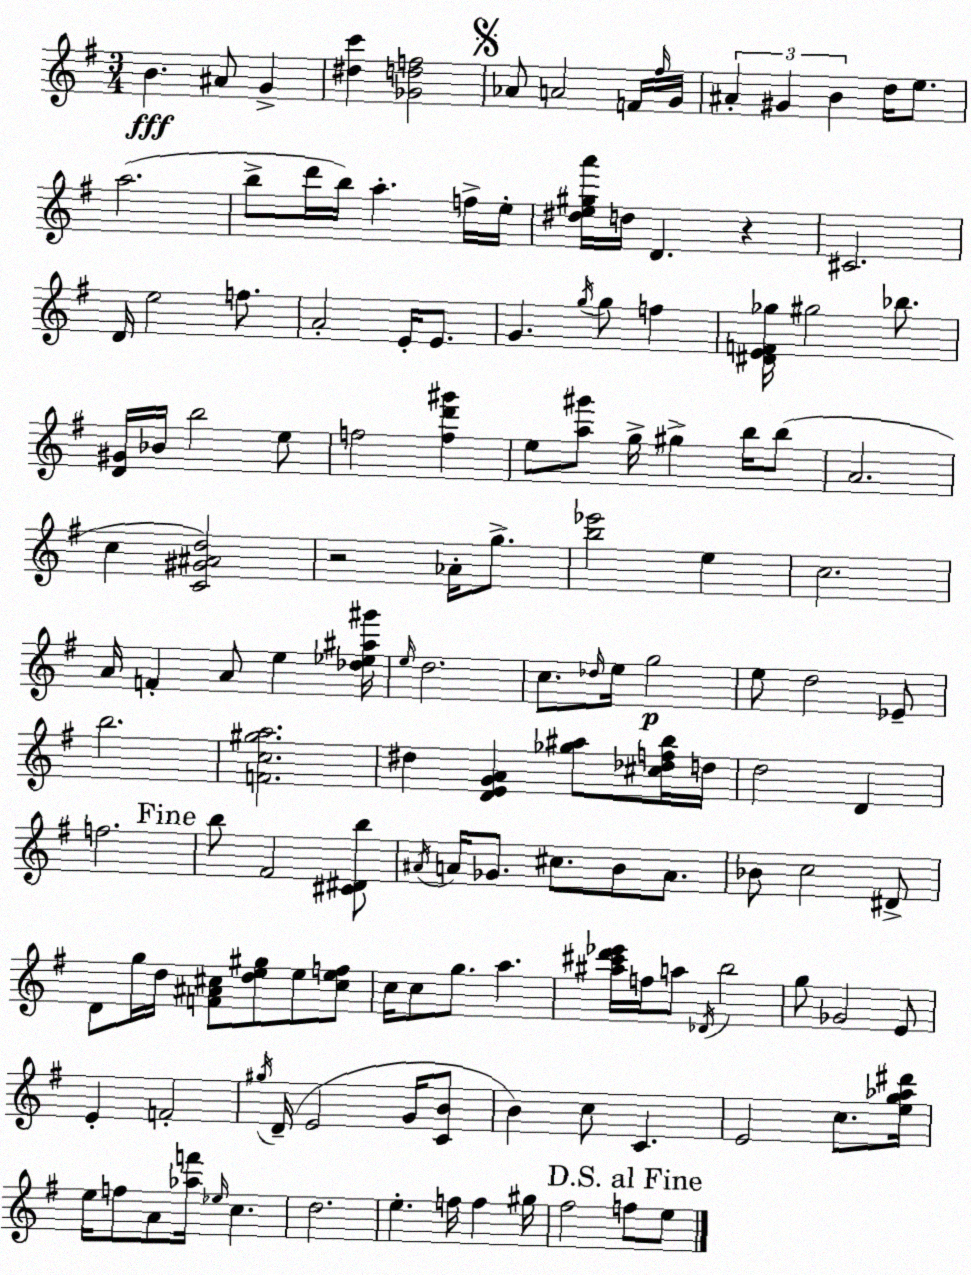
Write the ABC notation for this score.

X:1
T:
M:3/4
L:1/8
K:G
!fff!B3 ^A !accent!G2 | [^dc']2 [_G=d=f]4 !segno!| _A =A4 =F/2 {^f/2} G/2 | (3.^A2 ^G2 B2 d/2 e3/2 |
(a6 | !accent!b d'/2 b/2) .a3 !accent!=f/2 .e/2 | [^de^ga']/2 =d/2 =D3 z2 | ^C6 |
D/2 e4 =f3/2 | .A4 .E/2 E3/2 | G3 {/g/2} g =f2 | [^DE=F_g]/2 ^g4 _b3/2 |
[D^G]/2 _B/2 =b4 e | =f4 [=fd'^g']2 | e [a^g'] !accent!=g/2 !accent!^g2 b/2 (b | A6 |
c2 [C^G^Ad]4) | z4 ._A/2 !accent!g3/2 | [b_e']4 =e2 | c6 |
A/2 .=F2 A e2 [_d_e^a^g']/2 | {e/2} d6 | c3/2 {_d/2} e/2 !p!g4 | e d4 !tenuto!_E |
b6 | [=Fc^ga]6 | ^d2 [=DEGA]2 [_g^a] [^c_d=fb]/2 =d/2 | d4 D2 |
=f6 "^Fine"| b F4 [^C^Db] | {/^A/2} =A/2 _G3/2 ^c3/2 B =A3/2 | _B c4 !accent!^D |
D g/2 d/2 [=F^A^c] [de^g] e [^ce=f] | c/2 c g3/2 a3 | [^a^c'd'_e']/2 =f/2 =a {/_D/2} b4 | g _G4 E |
.E2 .=F4 | {/^g/2} (!tenuto!D/2 E4 =G/2 [CB] | B2) c C3 | E4 c3/2 [eg_a^d']/2 |
e/2 =f A [_a=f']/2 {_e/2} c3 | d6 | .e3 =f/2 =f2 ^g/2 | f4 =f e "^D.S. al Fine"|]